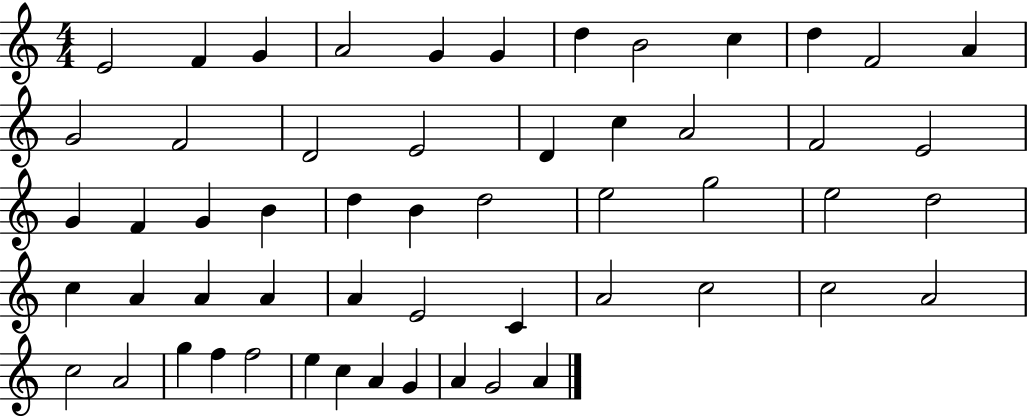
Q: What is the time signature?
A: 4/4